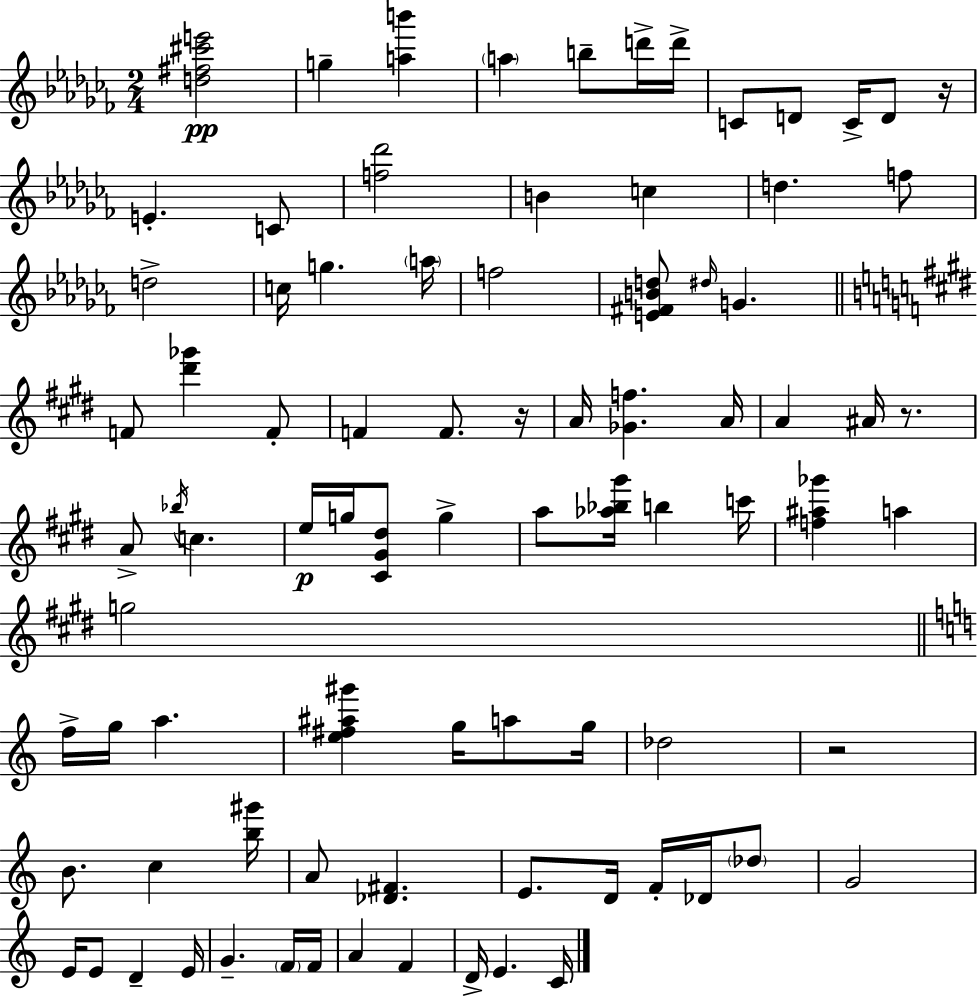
{
  \clef treble
  \numericTimeSignature
  \time 2/4
  \key aes \minor
  <d'' fis'' cis''' e'''>2\pp | g''4-- <a'' b'''>4 | \parenthesize a''4 b''8-- d'''16-> d'''16-> | c'8 d'8 c'16-> d'8 r16 | \break e'4.-. c'8 | <f'' des'''>2 | b'4 c''4 | d''4. f''8 | \break d''2-> | c''16 g''4. \parenthesize a''16 | f''2 | <e' fis' b' d''>8 \grace { dis''16 } g'4. | \break \bar "||" \break \key e \major f'8 <dis''' ges'''>4 f'8-. | f'4 f'8. r16 | a'16 <ges' f''>4. a'16 | a'4 ais'16 r8. | \break a'8-> \acciaccatura { bes''16 } c''4. | e''16\p g''16 <cis' gis' dis''>8 g''4-> | a''8 <aes'' bes'' gis'''>16 b''4 c'''16 | <f'' ais'' ges'''>4 a''4 | \break g''2 | \bar "||" \break \key c \major f''16-> g''16 a''4. | <e'' fis'' ais'' gis'''>4 g''16 a''8 g''16 | des''2 | r2 | \break b'8. c''4 <b'' gis'''>16 | a'8 <des' fis'>4. | e'8. d'16 f'16-. des'16 \parenthesize des''8 | g'2 | \break e'16 e'8 d'4-- e'16 | g'4.-- \parenthesize f'16 f'16 | a'4 f'4 | d'16-> e'4. c'16 | \break \bar "|."
}